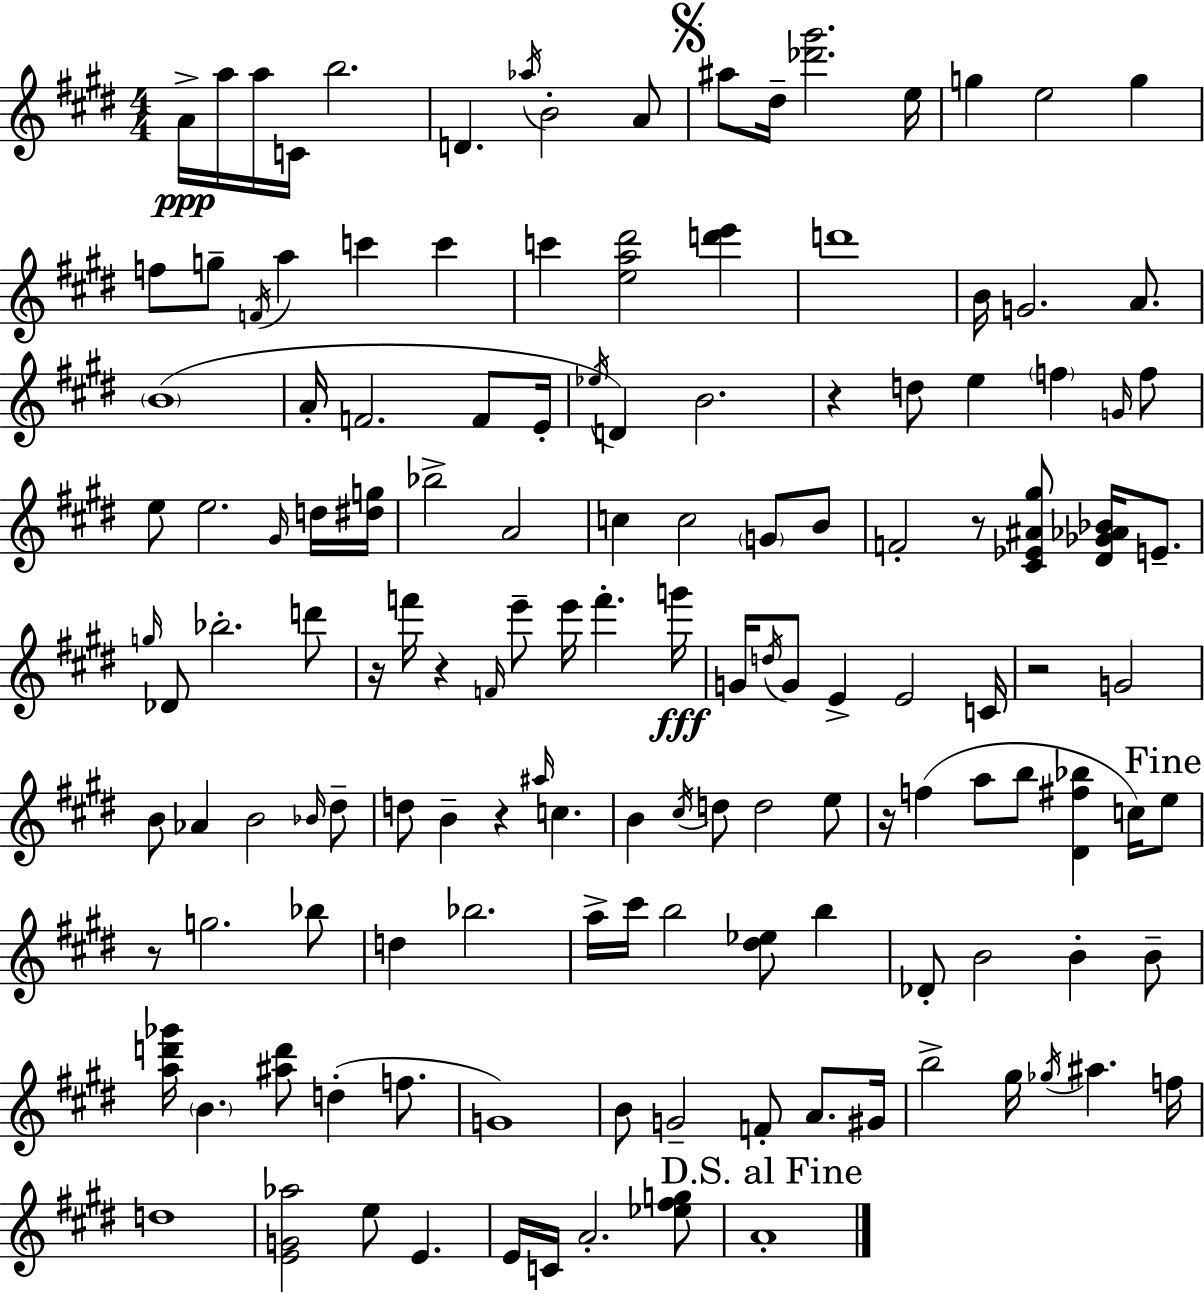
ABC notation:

X:1
T:
M:4/4
L:1/8
K:E
!ppp!!accent!A/2 a/2 a/2 =C/2 b6 | =D3 {/_a/2} .B4 =A !segno!| ^a !tenuto!d/2 [_d'g']6 e/2 | =g2 e4 =g2 |
=f !tenuto!=g {/=F/2} a2 =c'2 =c'2 | =c'2 [ead']4 [=d'e']2 | =d'8 | B/2 =G6 A3/2 |
(B8 | .A/2 =F6 =F .E/2 | {/_e/2} =D2) B6 | z2 =d e2 =f2 {=G/2} =f |
e e6 {G/2} =d/2 [^d=g]/2 | !accent!_b4 A4 | =c2 =c4 =G B | .=F4 z [C_E^Ag] [D_G_A_B]/2 !tenuto!=E3/2 |
{=g/2} _D ._b6 =d' | z/2 =f'/2 z2 {=F/2} !tenuto!e' e'/2 .=f'3 !fff!=g'/2 | =G/2 {/=d/2} =G !accent!E2 E4 =C/2 | z4 =G4 |
B _A2 B4 {_B/2} !tenuto!d | =d !tenuto!B2 z2 {^a/2} =c3 | B2 {/c/2} =d =d4 e | z/2 (=f2 a b [D^f_b]2 =c/2) e "^Fine"|
z =g6 _b | =d2 _b6 | !accent!a/2 c'/2 b4 [d_e] b2 | ._D B4 .B2 !tenuto!B |
[a=d'_g']/2 B3 [^a=d'] (.=d2 =f3/2 | =G8) | B !tenuto!=G4 .=F A3/2 ^G/2 | !accent!b4 g/2 {/_g/2} ^a3 =f/2 |
=d8 | [E=G_a]4 e E3 | E/2 =C/2 .A6 [_ef=g] | .A8 "^D.S. al Fine"|]